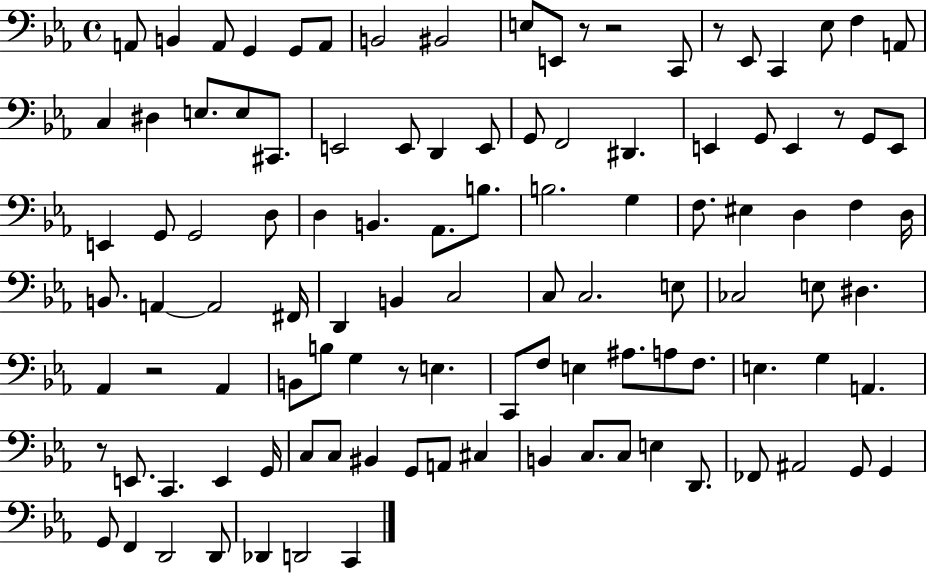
{
  \clef bass
  \time 4/4
  \defaultTimeSignature
  \key ees \major
  a,8 b,4 a,8 g,4 g,8 a,8 | b,2 bis,2 | e8 e,8 r8 r2 c,8 | r8 ees,8 c,4 ees8 f4 a,8 | \break c4 dis4 e8. e8 cis,8. | e,2 e,8 d,4 e,8 | g,8 f,2 dis,4. | e,4 g,8 e,4 r8 g,8 e,8 | \break e,4 g,8 g,2 d8 | d4 b,4. aes,8. b8. | b2. g4 | f8. eis4 d4 f4 d16 | \break b,8. a,4~ a,2 fis,16 | d,4 b,4 c2 | c8 c2. e8 | ces2 e8 dis4. | \break aes,4 r2 aes,4 | b,8 b8 g4 r8 e4. | c,8 f8 e4 ais8. a8 f8. | e4. g4 a,4. | \break r8 e,8. c,4. e,4 g,16 | c8 c8 bis,4 g,8 a,8 cis4 | b,4 c8. c8 e4 d,8. | fes,8 ais,2 g,8 g,4 | \break g,8 f,4 d,2 d,8 | des,4 d,2 c,4 | \bar "|."
}